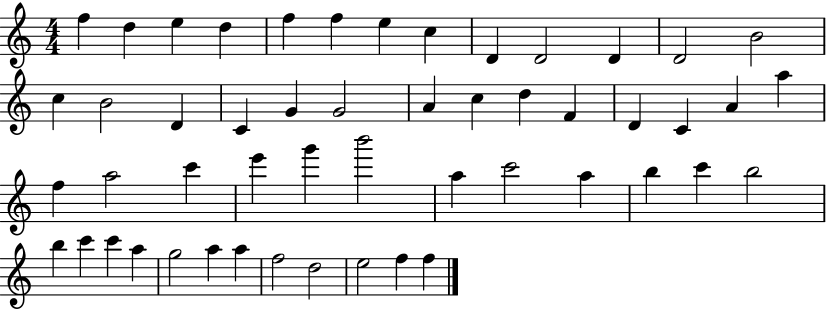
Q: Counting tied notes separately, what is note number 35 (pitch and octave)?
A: C6